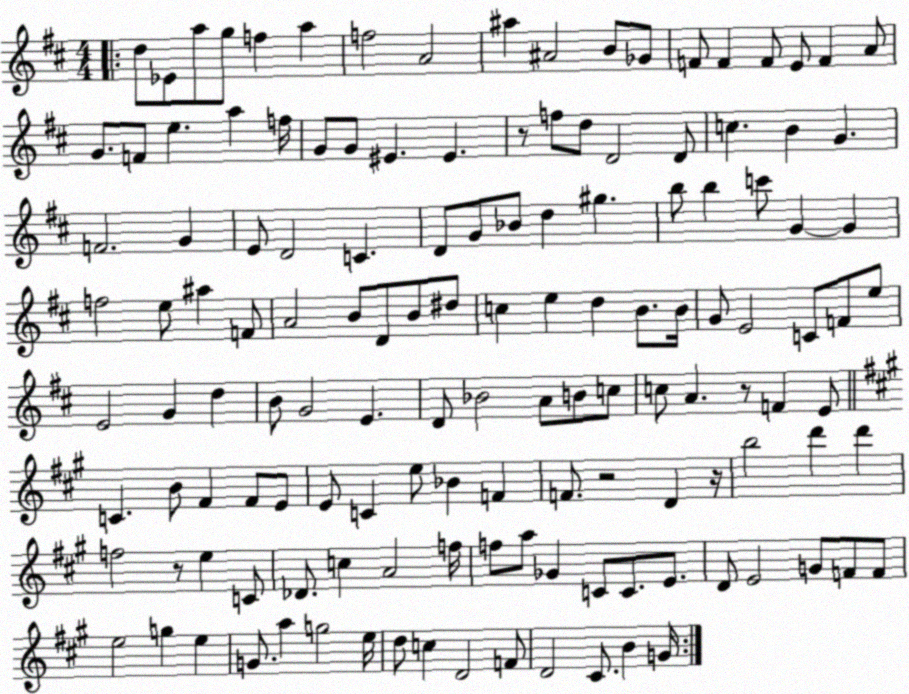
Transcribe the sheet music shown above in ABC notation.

X:1
T:
M:4/4
L:1/8
K:D
|: d _E a g =f2 a2 | =f4 A4 | ^a2 ^A4 B _G | =F =F2 =F E =F2 A |
G3/2 =F e3 a2 =f/2 | G G ^E3 ^E3 | z =f d D4 D | =c3 B2 G3 |
=F6 G2 | E D4 =C3 | D G _B d2 ^g3 | b b2 =c' G2- G2 |
=f4 e ^a2 =F | A4 B D B ^d | =c2 e2 d2 B3/2 B/2 | G E4 =C =F e |
E4 G2 d2 | B G4 E3 | D _B4 A =B =c | =c A3 z =F2 E ||
K:A
=C3 B F2 F E | E =C2 e _B2 =F2 | =F3/2 z4 D2 z/2 | b4 d'2 d'2 |
=f4 z e2 =C | _D3/2 =c2 A4 =f/2 | =f a _G2 =C =C3/2 E3/2 | D E4 =G =F =F |
e4 =g2 e2 | =G3/2 a2 =g4 e/2 | d =c2 D4 =F | D4 C3/2 B2 =G/2 :|